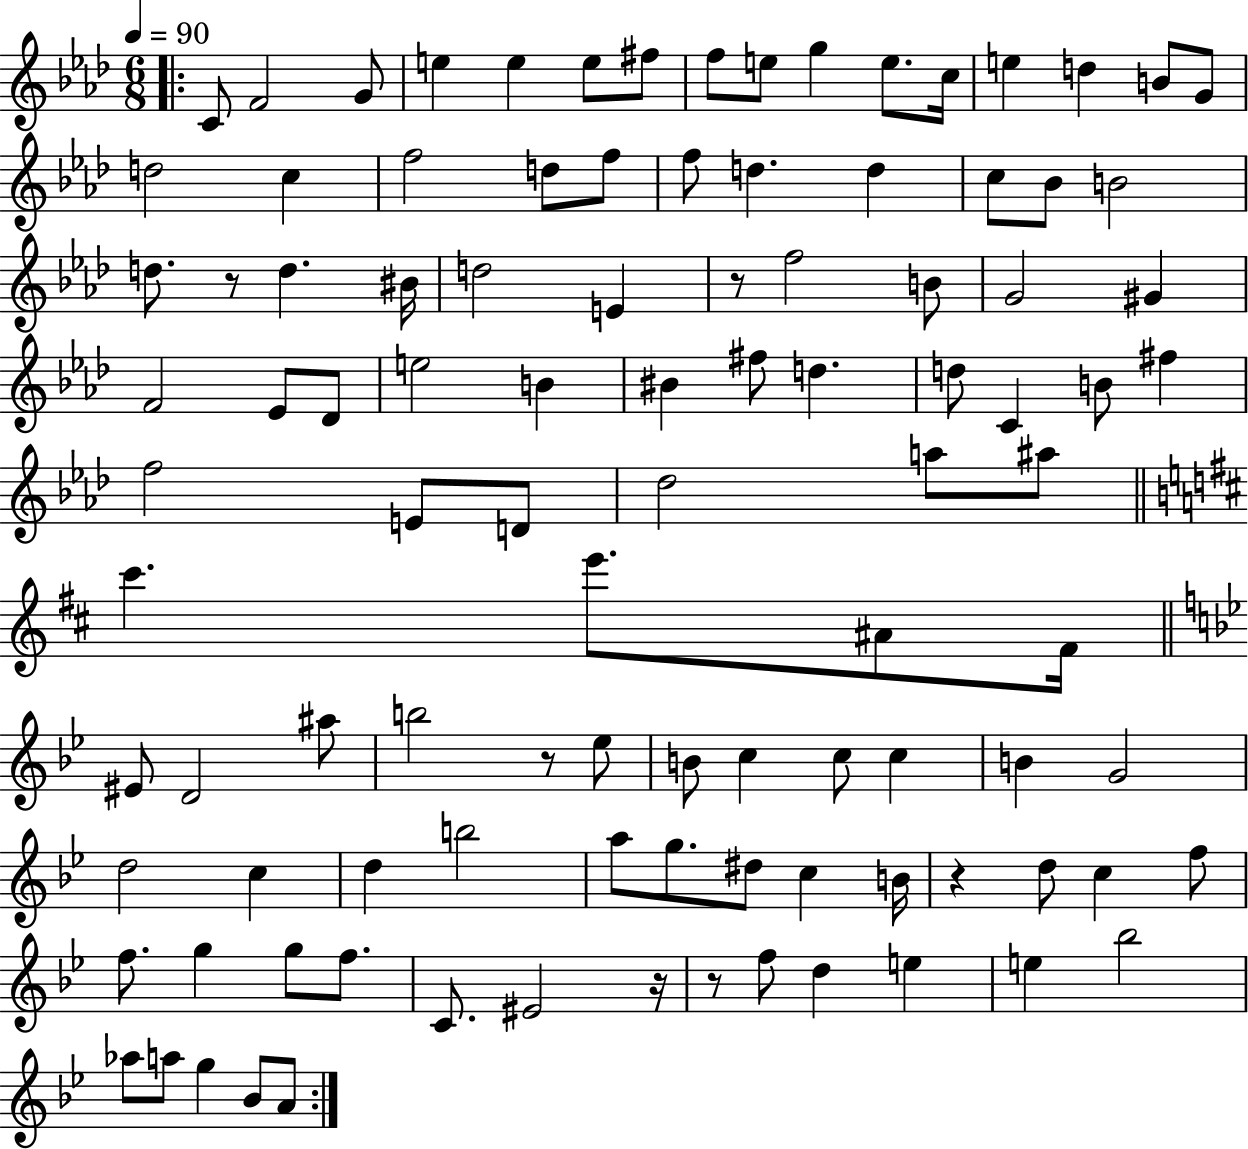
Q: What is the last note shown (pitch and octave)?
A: A4